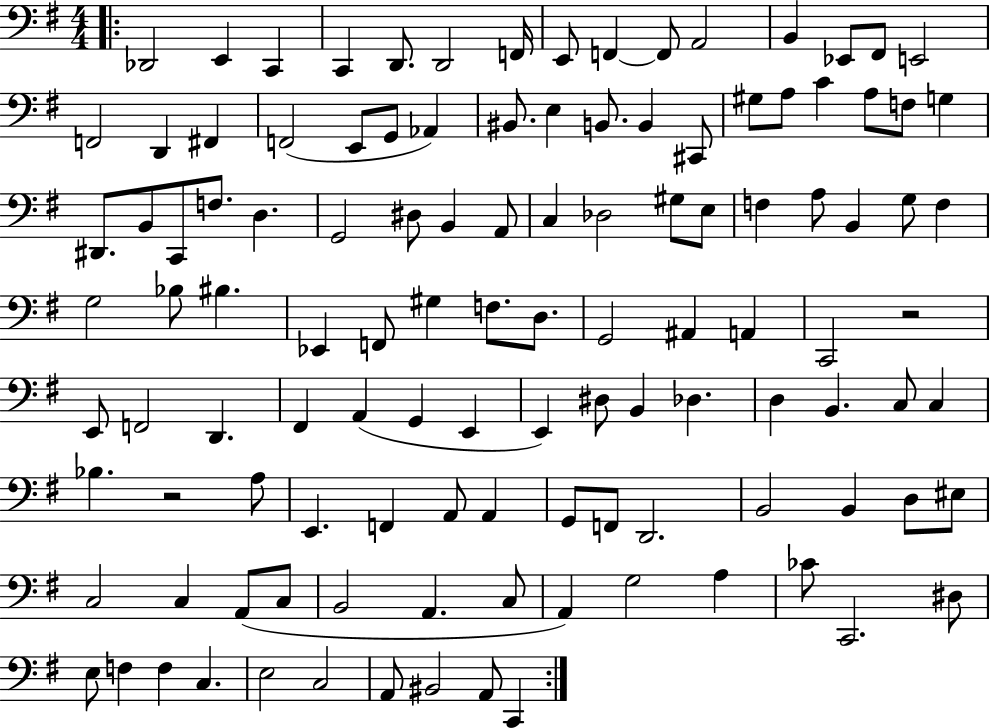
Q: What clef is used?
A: bass